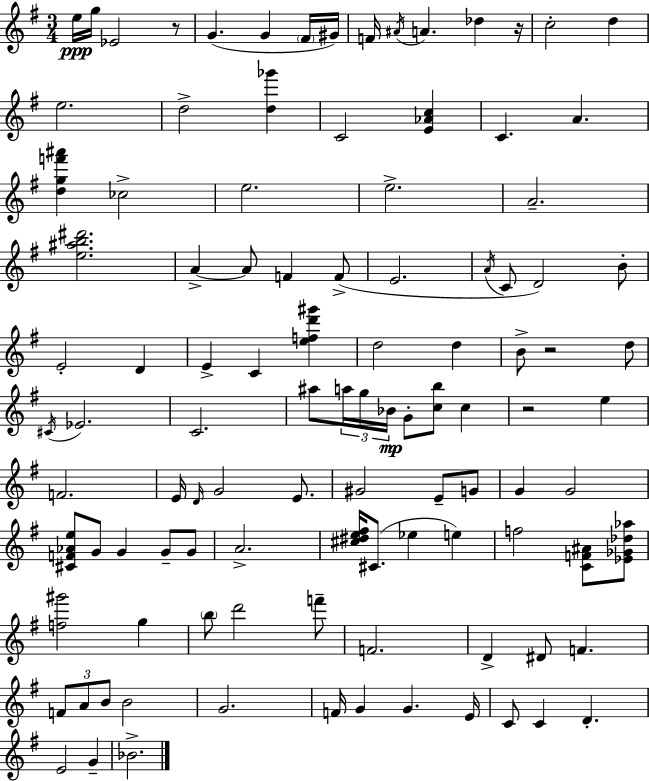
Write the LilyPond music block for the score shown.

{
  \clef treble
  \numericTimeSignature
  \time 3/4
  \key g \major
  e''16\ppp g''16 ees'2 r8 | g'4.( g'4 \parenthesize fis'16 gis'16) | f'16 \acciaccatura { ais'16 } a'4. des''4 r16 | c''2-. d''4 | \break e''2. | d''2-> <d'' ges'''>4 | c'2 <e' aes' c''>4 | c'4. a'4. | \break <d'' g'' f''' ais'''>4 ces''2-> | e''2. | e''2.-> | a'2.-- | \break <e'' ais'' b'' dis'''>2. | a'4->~ a'8 f'4 f'8->( | e'2. | \acciaccatura { a'16 } c'8 d'2) b'8-. | \break e'2-. d'4 | e'4-> c'4 <e'' f'' d''' gis'''>4 | d''2 d''4 | b'8-> r2 d''8 | \break \acciaccatura { cis'16 } ees'2. | c'2. | ais''8 \tuplet 3/2 { a''16 g''16 bes'16\mp } g'8-. <c'' b''>8 c''4 | r2 e''4 | \break f'2. | e'16 \grace { d'16 } g'2 e'8. | gis'2 e'8-- g'8 | g'4 g'2 | \break <cis' f' aes' e''>8 g'8 g'4 g'8-- g'8 | a'2.-> | <cis'' dis'' e'' fis''>16 cis'8.( ees''4 e''4) | f''2 <c' f' ais'>8 <ees' ges' des'' aes''>8 | \break <f'' gis'''>2 g''4 | \parenthesize b''8 d'''2 f'''8-- | f'2. | d'4-> dis'8 f'4. | \break \tuplet 3/2 { f'8 a'8 b'8 } b'2 | g'2. | f'16 g'4 g'4. e'16 | c'8 c'4 d'4.-. | \break e'2 g'4-- | bes'2.-> | \bar "|."
}